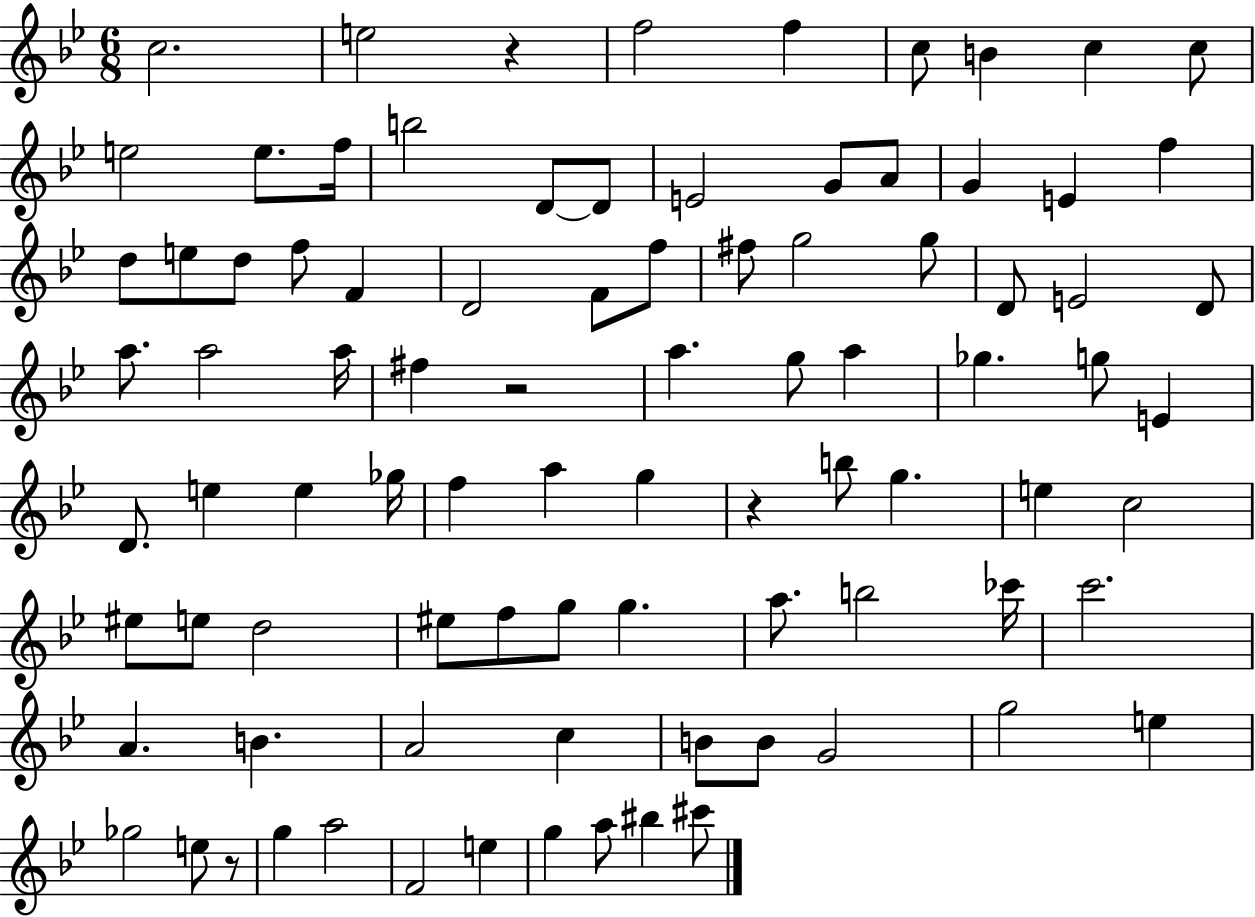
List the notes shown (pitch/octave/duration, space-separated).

C5/h. E5/h R/q F5/h F5/q C5/e B4/q C5/q C5/e E5/h E5/e. F5/s B5/h D4/e D4/e E4/h G4/e A4/e G4/q E4/q F5/q D5/e E5/e D5/e F5/e F4/q D4/h F4/e F5/e F#5/e G5/h G5/e D4/e E4/h D4/e A5/e. A5/h A5/s F#5/q R/h A5/q. G5/e A5/q Gb5/q. G5/e E4/q D4/e. E5/q E5/q Gb5/s F5/q A5/q G5/q R/q B5/e G5/q. E5/q C5/h E#5/e E5/e D5/h E#5/e F5/e G5/e G5/q. A5/e. B5/h Cb6/s C6/h. A4/q. B4/q. A4/h C5/q B4/e B4/e G4/h G5/h E5/q Gb5/h E5/e R/e G5/q A5/h F4/h E5/q G5/q A5/e B#5/q C#6/e